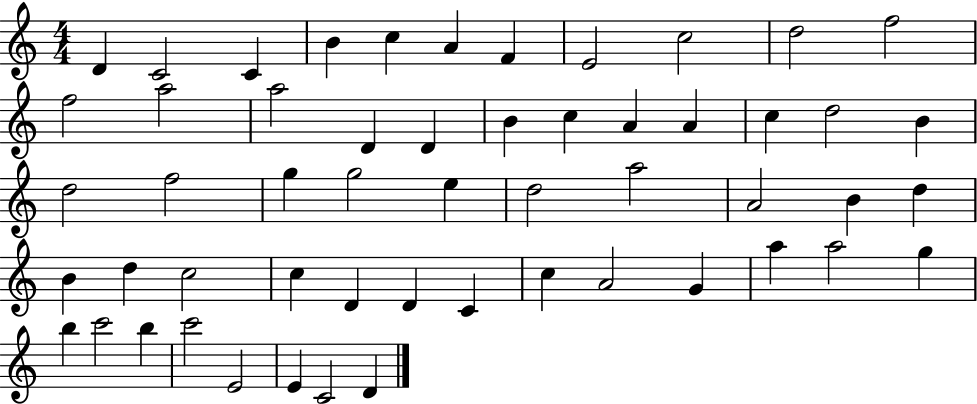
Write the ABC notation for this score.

X:1
T:
M:4/4
L:1/8
K:C
D2 C4 C2 | B2 c2 A2 F2 | E4 c4 | d4 f4 |
f4 a4 | a4 D2 D2 | B2 c2 A2 A2 | c2 d4 B2 |
d4 f4 | g2 g4 e2 | d4 a4 | A4 B2 d2 |
B2 d2 c4 | c2 D2 D2 C2 | c2 A4 G2 | a2 a4 g2 |
b2 c'4 b2 | c'4 E4 | E2 C4 D2 |]